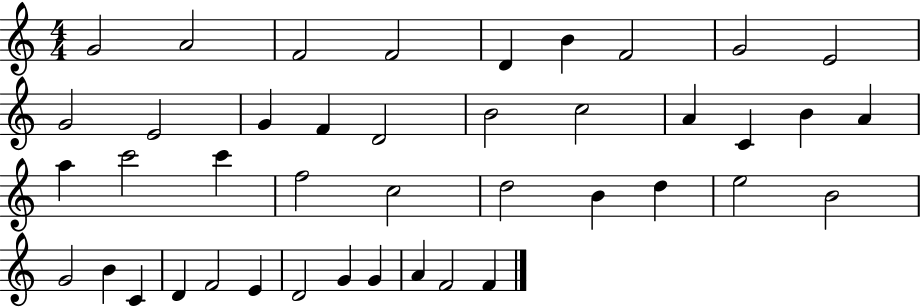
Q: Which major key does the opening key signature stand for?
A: C major